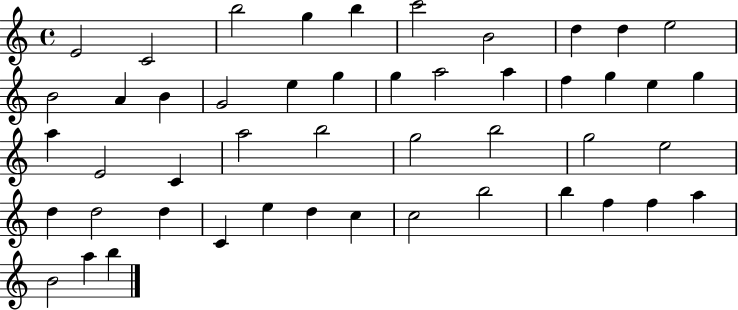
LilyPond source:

{
  \clef treble
  \time 4/4
  \defaultTimeSignature
  \key c \major
  e'2 c'2 | b''2 g''4 b''4 | c'''2 b'2 | d''4 d''4 e''2 | \break b'2 a'4 b'4 | g'2 e''4 g''4 | g''4 a''2 a''4 | f''4 g''4 e''4 g''4 | \break a''4 e'2 c'4 | a''2 b''2 | g''2 b''2 | g''2 e''2 | \break d''4 d''2 d''4 | c'4 e''4 d''4 c''4 | c''2 b''2 | b''4 f''4 f''4 a''4 | \break b'2 a''4 b''4 | \bar "|."
}